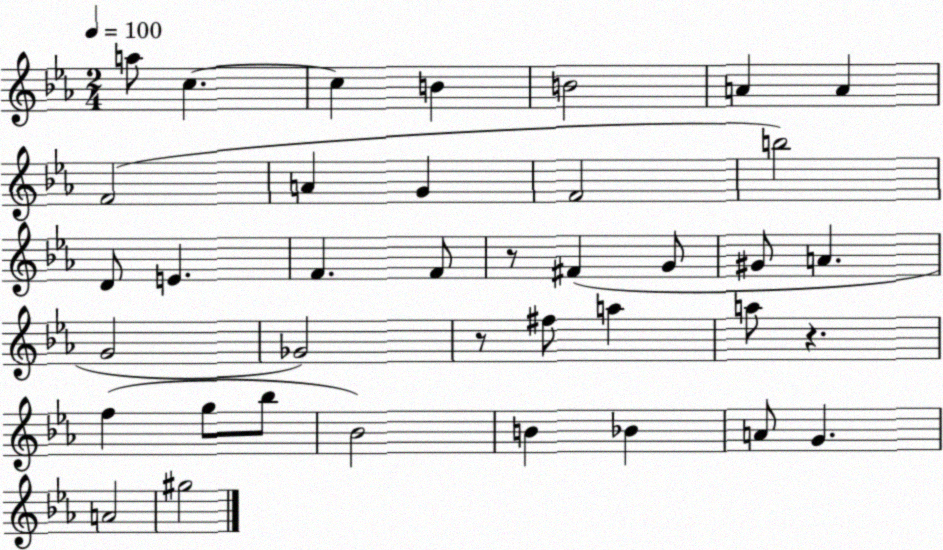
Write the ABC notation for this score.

X:1
T:
M:2/4
L:1/8
Q:1/4=100
K:Eb
=a c3- | c2 =B2 | =B4 | =A2 =A2 |
(F4 | =A2 G2 | F4 | =b4) |
D =E3 | F3 F | z (^F2 G | ^G =A3 |
G4 | _G4) | z ^f =a2 | =a z3 |
(f2 g b | B4) | =B2 _B2 | =A G3 |
=A4 | ^g4 |]